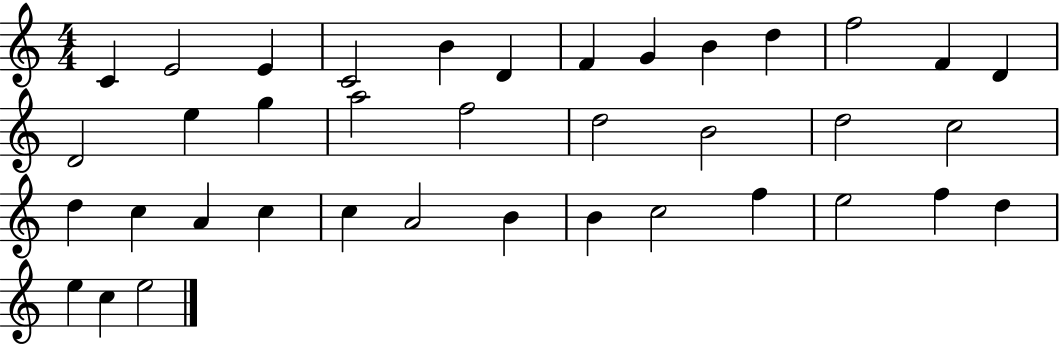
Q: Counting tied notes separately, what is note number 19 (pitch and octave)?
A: D5